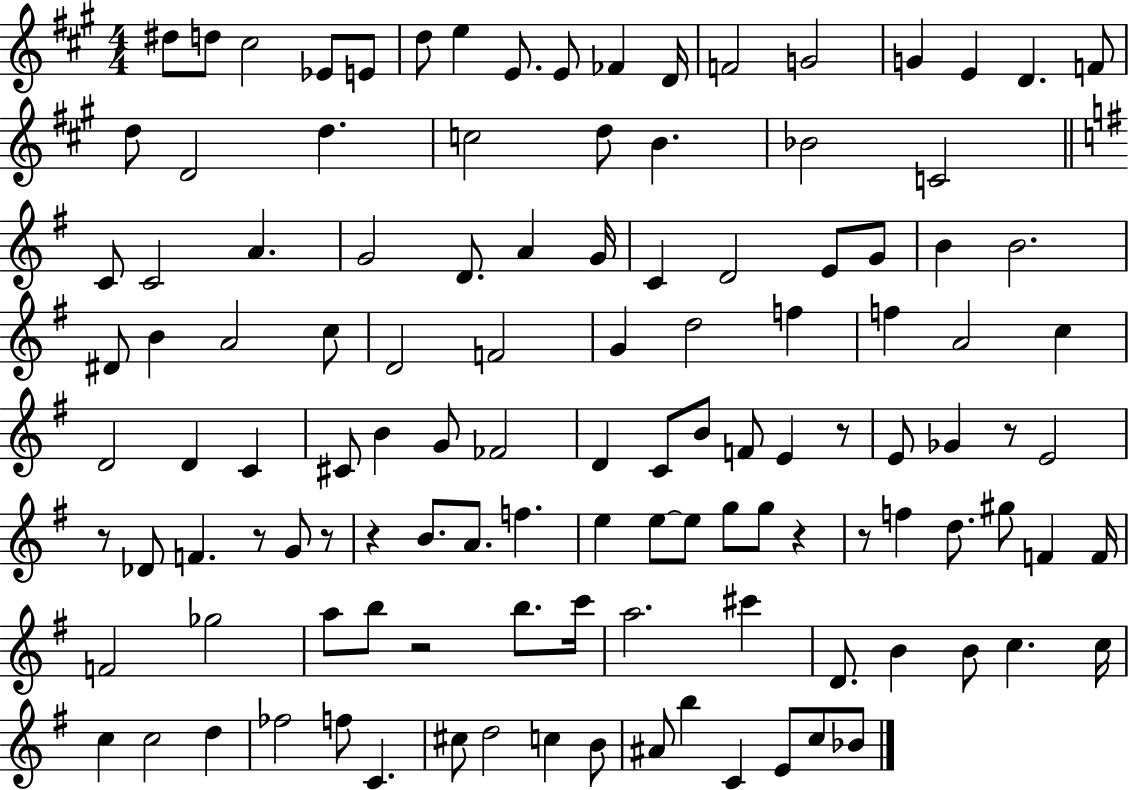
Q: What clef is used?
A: treble